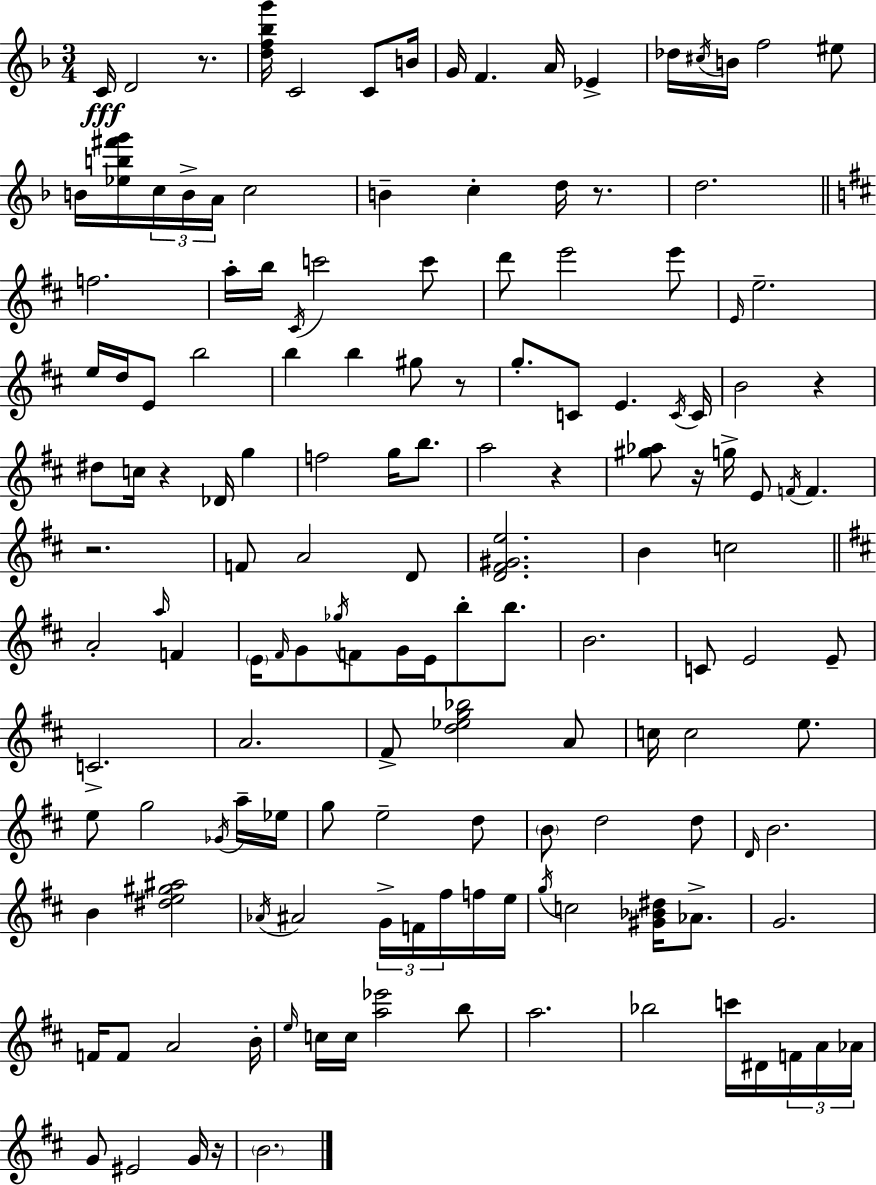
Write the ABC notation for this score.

X:1
T:
M:3/4
L:1/8
K:F
!fff!C/2 D4 z3/2 | [dfbg']/2 C4 C =B/2 | G/2 F3 A/2 !accent!_E2 | _d/2 {/^c/2} =B/2 f4 ^e |
=B/2 [_e=b^f'g']/2 (3c/2 !accent!=B/2 A/2 c4 | !tenuto!=B2 .c2 d/2 z3/2 | d6 ||
K:D
=f6 | .a/2 b/2 {/C/2} =c'4 =c' | d' e'4 e' | {E/2} !tenuto!e6 |
e/2 d/2 E b4 | b2 b2 ^g z | .g3/2 =C E3 {/=C/2} =C/2 | B4 z2 |
^d =c/2 z2 _D/2 g2 | =f4 g/2 b3/2 | a4 z2 | [^g_a] z/2 !accent!=g/2 E {/=F/2} =F3 |
z6 | =F A4 D | [DF^Ge]6 | B2 =c4 ||
K:D
.A4 {a/2} =F2 | E/2 {F/2} G {/_g/2} =F =G/2 E/2 .b b3/2 | B6 | =C E4 !tenuto!E |
!accent!=C6 | A6 | !accent!F [d_eg_b]4 A | =c/2 =c4 e3/2 |
e g4 {/_G/2} !tenuto!a/2 _e/2 | g !tenuto!e4 d | B d4 d | {D/2} B6 |
B2 [^de^g^a]4 | {/_A/2} ^A4 (3!accent!G/2 =F/2 ^f/2 =f/2 e/2 | {/g/2} =c4 [^G_B^d]/2 !accent!_A3/2 | G6 |
=F/2 =F A4 .B/2 | {e/2} =c/2 =c/2 [a_e']4 b | a6 | _b4 =c'/2 ^D/2 (3=F/2 A/2 _A/2 |
G ^E4 G/2 z/2 | B6 |]